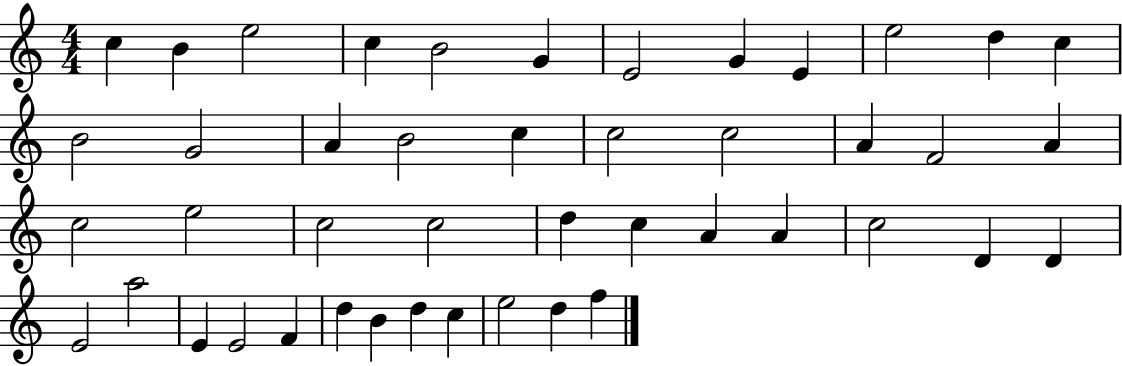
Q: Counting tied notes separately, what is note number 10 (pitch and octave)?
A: E5